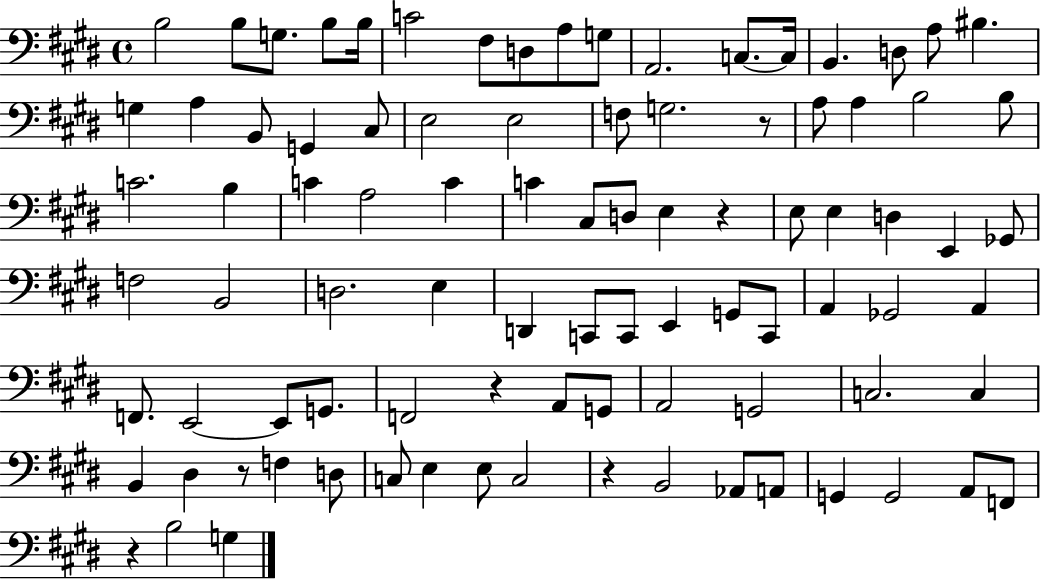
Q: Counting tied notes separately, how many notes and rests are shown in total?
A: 91